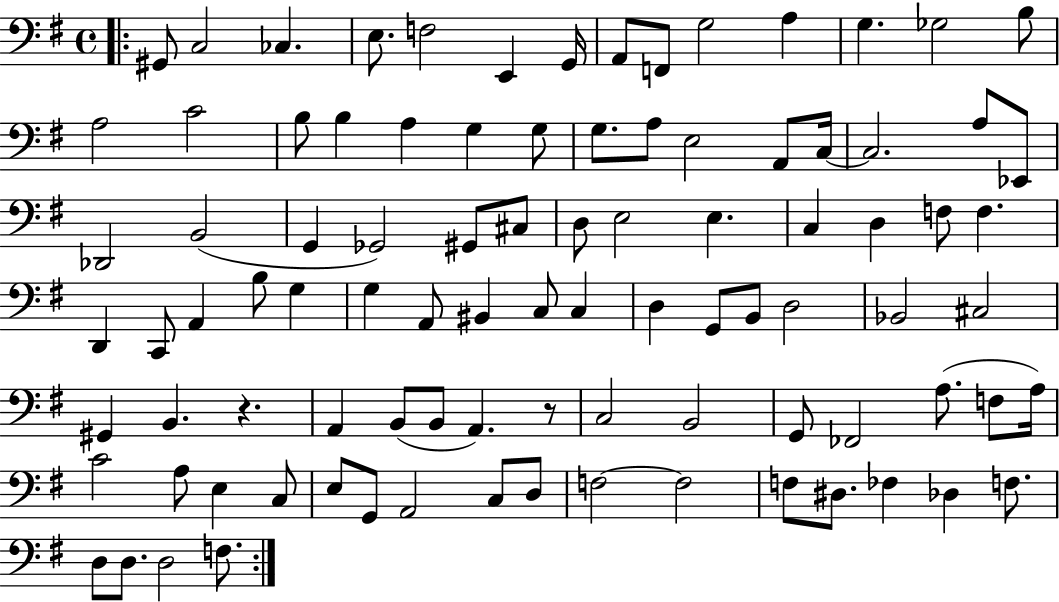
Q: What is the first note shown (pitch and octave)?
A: G#2